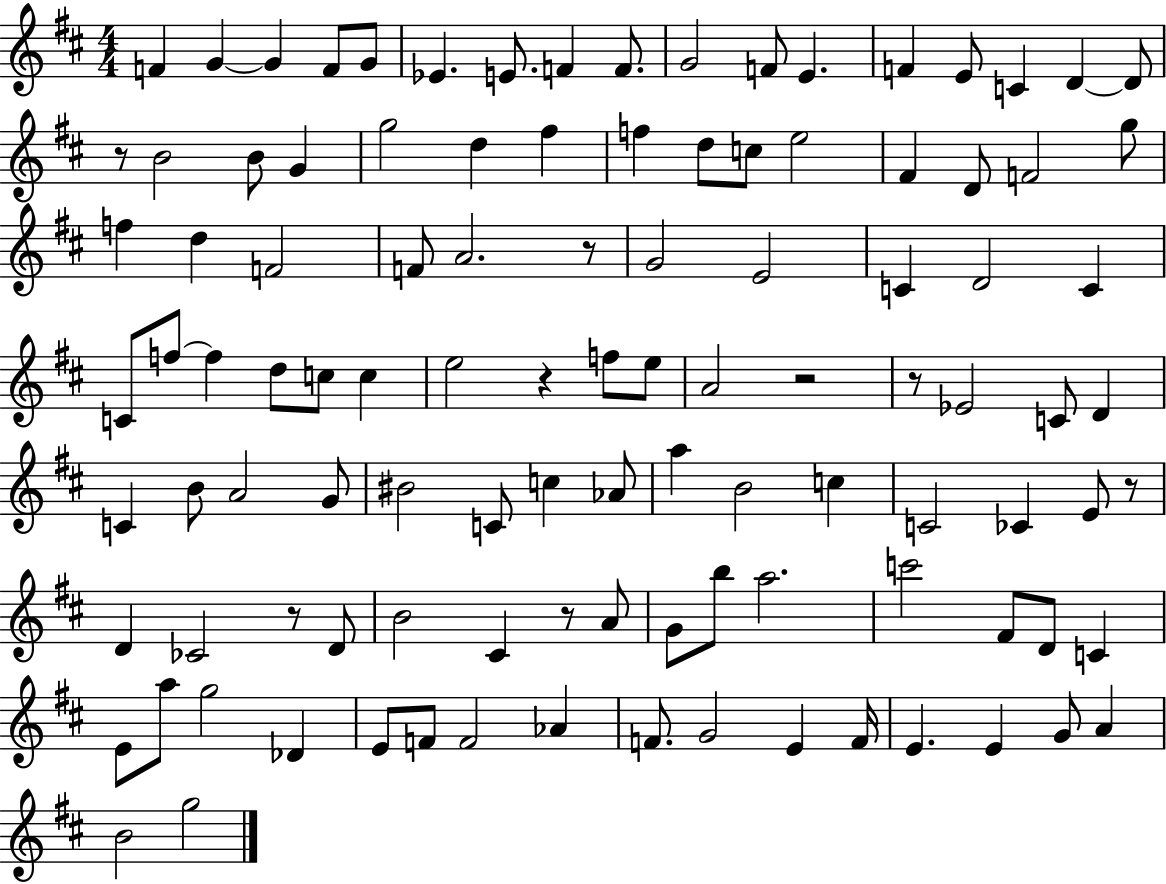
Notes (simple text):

F4/q G4/q G4/q F4/e G4/e Eb4/q. E4/e. F4/q F4/e. G4/h F4/e E4/q. F4/q E4/e C4/q D4/q D4/e R/e B4/h B4/e G4/q G5/h D5/q F#5/q F5/q D5/e C5/e E5/h F#4/q D4/e F4/h G5/e F5/q D5/q F4/h F4/e A4/h. R/e G4/h E4/h C4/q D4/h C4/q C4/e F5/e F5/q D5/e C5/e C5/q E5/h R/q F5/e E5/e A4/h R/h R/e Eb4/h C4/e D4/q C4/q B4/e A4/h G4/e B#4/h C4/e C5/q Ab4/e A5/q B4/h C5/q C4/h Cb4/q E4/e R/e D4/q Cb4/h R/e D4/e B4/h C#4/q R/e A4/e G4/e B5/e A5/h. C6/h F#4/e D4/e C4/q E4/e A5/e G5/h Db4/q E4/e F4/e F4/h Ab4/q F4/e. G4/h E4/q F4/s E4/q. E4/q G4/e A4/q B4/h G5/h